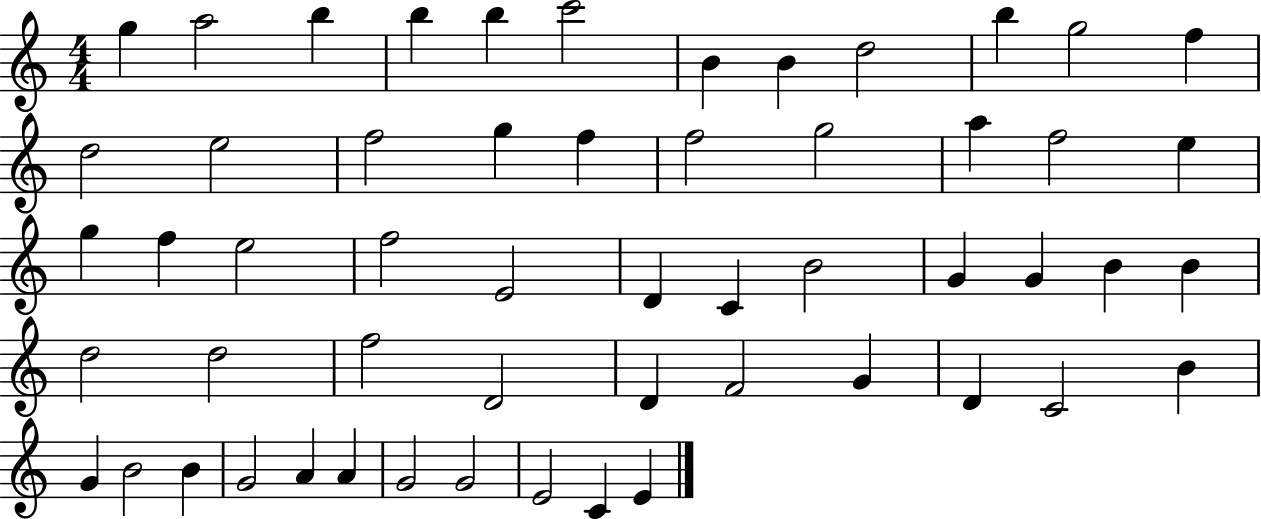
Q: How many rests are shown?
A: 0